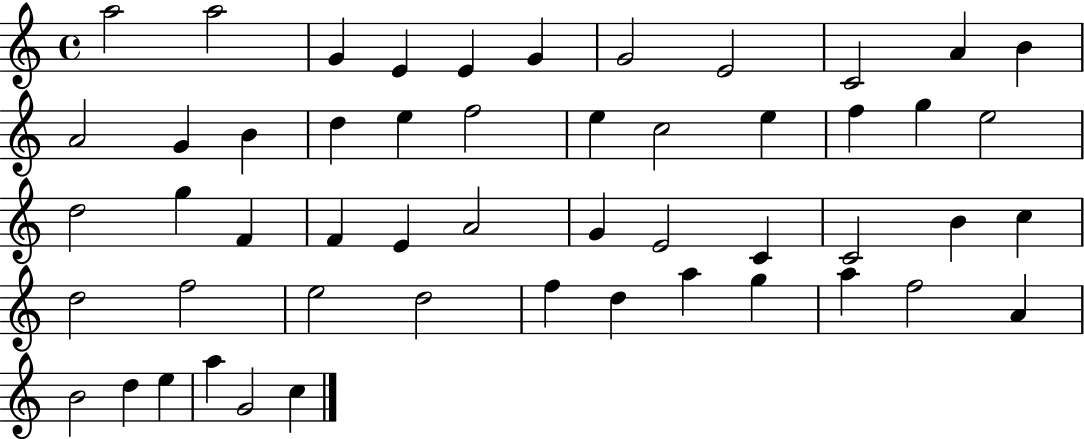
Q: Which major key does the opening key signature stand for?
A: C major